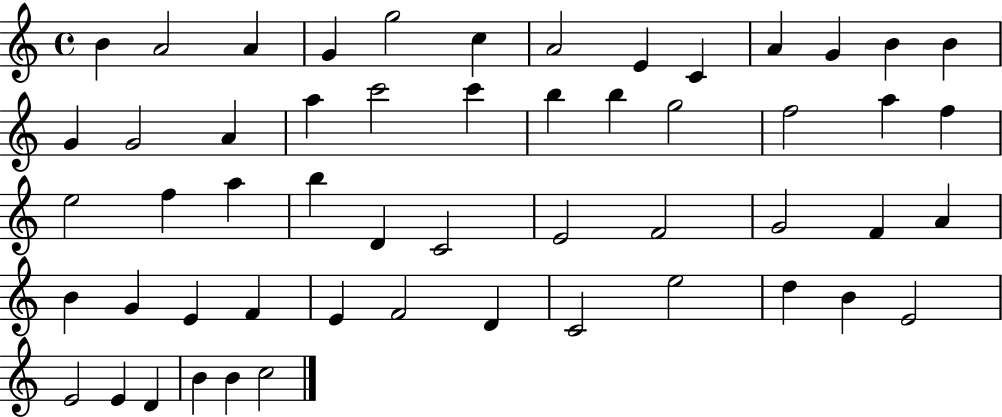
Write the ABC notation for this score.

X:1
T:
M:C
L:1/8
K:C
B2 A4 A2 | G2 g4 c2 | A4 E2 C2 | A2 G2 B2 B2 |
G2 G4 A2 | a2 c'4 c'2 | b2 b2 g4 | f4 a2 f2 |
e4 f2 a2 | b2 D2 C4 | E4 F4 | G4 F2 A2 |
B2 G2 E2 F2 | E2 F4 D2 | C4 e4 | d2 B2 E4 |
E4 E2 D2 | B2 B2 c4 |]